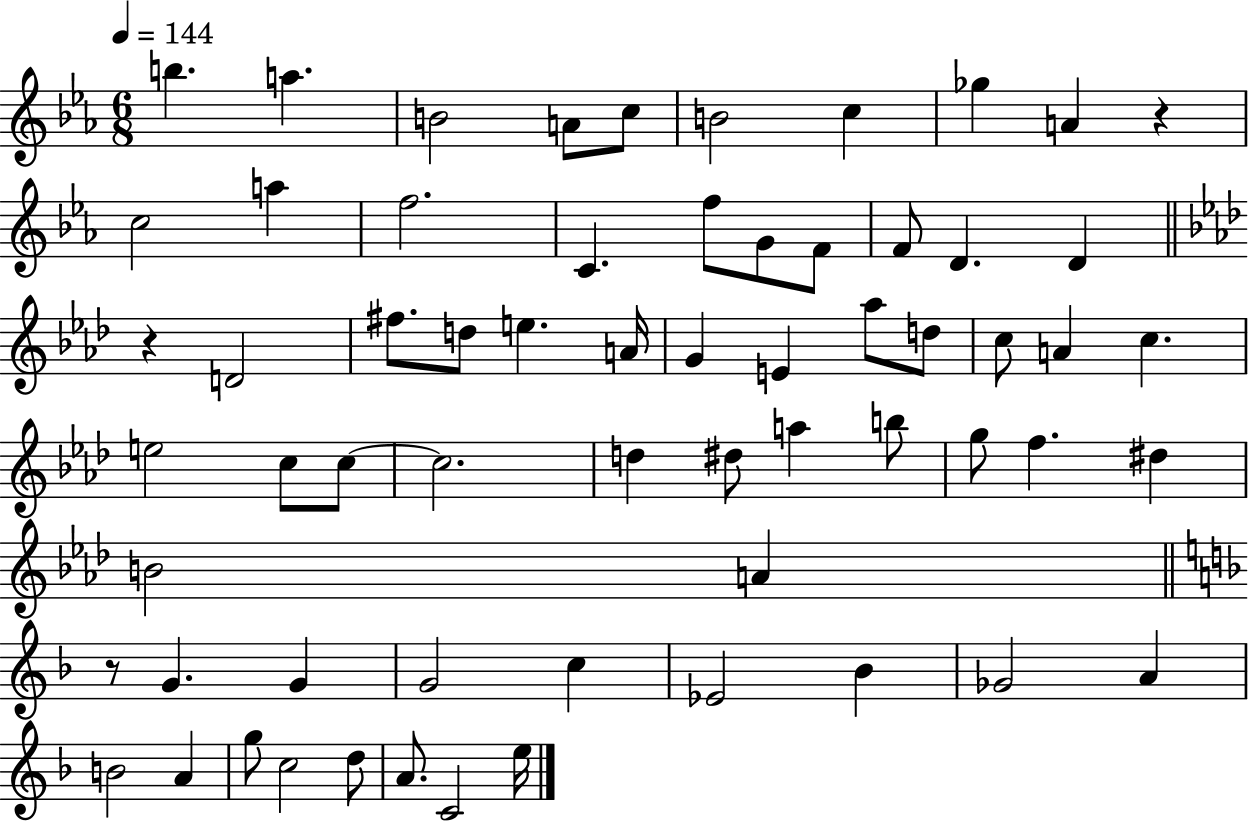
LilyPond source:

{
  \clef treble
  \numericTimeSignature
  \time 6/8
  \key ees \major
  \tempo 4 = 144
  b''4. a''4. | b'2 a'8 c''8 | b'2 c''4 | ges''4 a'4 r4 | \break c''2 a''4 | f''2. | c'4. f''8 g'8 f'8 | f'8 d'4. d'4 | \break \bar "||" \break \key aes \major r4 d'2 | fis''8. d''8 e''4. a'16 | g'4 e'4 aes''8 d''8 | c''8 a'4 c''4. | \break e''2 c''8 c''8~ | c''2. | d''4 dis''8 a''4 b''8 | g''8 f''4. dis''4 | \break b'2 a'4 | \bar "||" \break \key f \major r8 g'4. g'4 | g'2 c''4 | ees'2 bes'4 | ges'2 a'4 | \break b'2 a'4 | g''8 c''2 d''8 | a'8. c'2 e''16 | \bar "|."
}